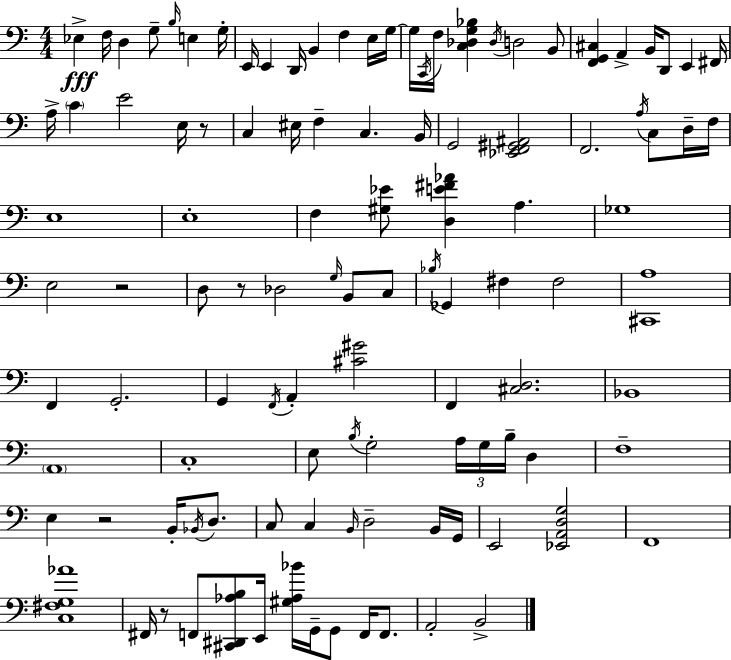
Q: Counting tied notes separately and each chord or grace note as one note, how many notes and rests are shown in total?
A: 110